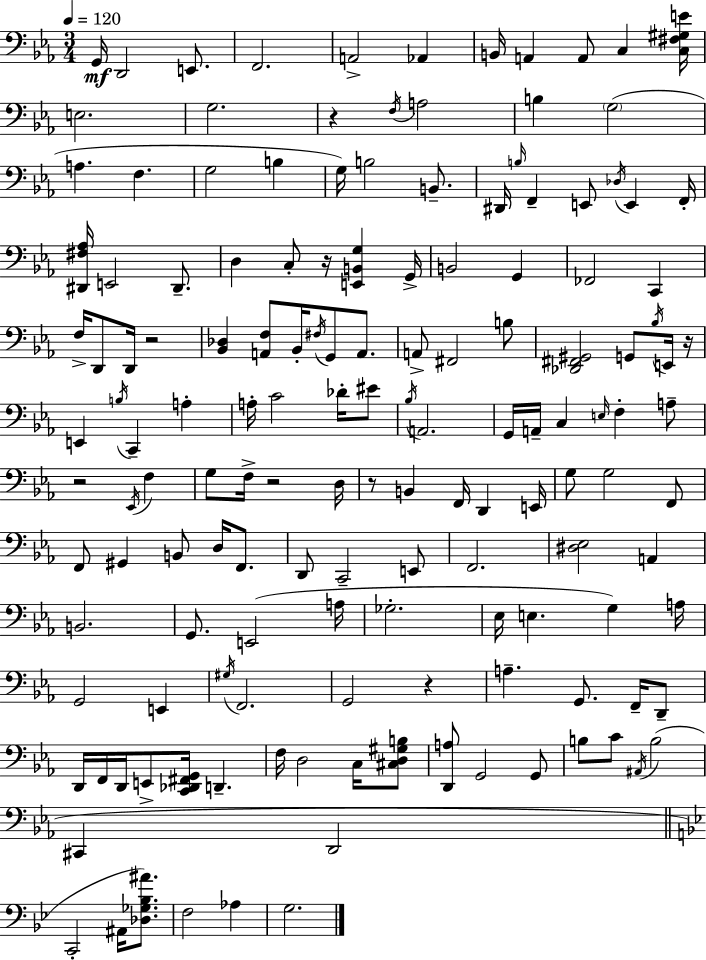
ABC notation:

X:1
T:
M:3/4
L:1/8
Q:1/4=120
K:Cm clef=bass
!mf!G,,/2 D,,4 =E,,3/2 | F,,6 | !accent!=A,,4 _A,,2 | =B,,/2 =A,,2 =A,, C,2 [C,^F,^G,=E]/2 |
=E,6 | G,6 | z2 {/F,/2} =A,4 | =B,2 (G,4 |
=A,3 F,3 | G,4 =B,2 | G,/2) =B,4 !tenuto!=B,,3/2 | ^D,,/2 {=B,/2} !tenuto!F,,2 =E,, {/_D,/2} =E,,2 .F,,/2 |
[^D,,^F,A,]/2 =E,,4 !tenuto!^D,,3/2 | D,2 .C, z/2 [=E,,=B,,G,]2 !accent!G,,/2 | =B,,4 G,,2 | _F,,4 C,,2 |
!accent!F,/2 D,, D,,/2 z4 | [B,,_D,]2 [=A,,F,] .B,,/2 {/^F,/2} G,, =A,,3/2 | !accent!=A,, ^F,,4 =B, | [_D,,^F,,^G,,]4 =G,, {/B,/2} =E,,/2 z/2 |
=E,,2 {/=B,/2} !tenuto!C,,2 .=A,2 | .=A,/2 C4 ._D/2 ^E | {/B,/2} =A,,6 | G,,/2 !tenuto!=A,,/2 C,2 {=E,/2} .F,2 !tenuto!=A, |
z4 {/E,,/2} F,2 | G, !accent!F,/2 z4 D,/2 | z =B,,2 F,,/2 D,,2 =E,,/2 | G, G,4 F,, |
F,, ^G,,2 =B,, D,/2 F,,3/2 | D,, !tenuto!C,,4 =E,, | F,,6 | [^D,E,]4 =A,,2 |
=B,,6 | G,,3/2 (=E,,4 =A,/2 | ._G,6 | E,/2 =E,3 G,2) =A,/2 |
G,,4 =E,,2 | {/^G,/2} F,,6 | G,,4 z2 | !tenuto!=A,3 G,,3/2 !tenuto!F,,/2 !tenuto!D,, |
D,,/2 F,,/2 D,,/2 !accent!=E,, [C,,_D,,^F,,G,,]/2 !tenuto!=D,,3 | F,/2 D,4 C,/2 [^C,D,^G,=B,] | [D,,=A,] G,,4 G,, | =B, C {/^A,,/2} (=B,4 |
^C,,2 D,,4 ||
K:Gm clef=bass
.C,,4 ^A,,/2 [_D,_G,B,^A]3/2) | F,4 _A,2 | G,6 |]